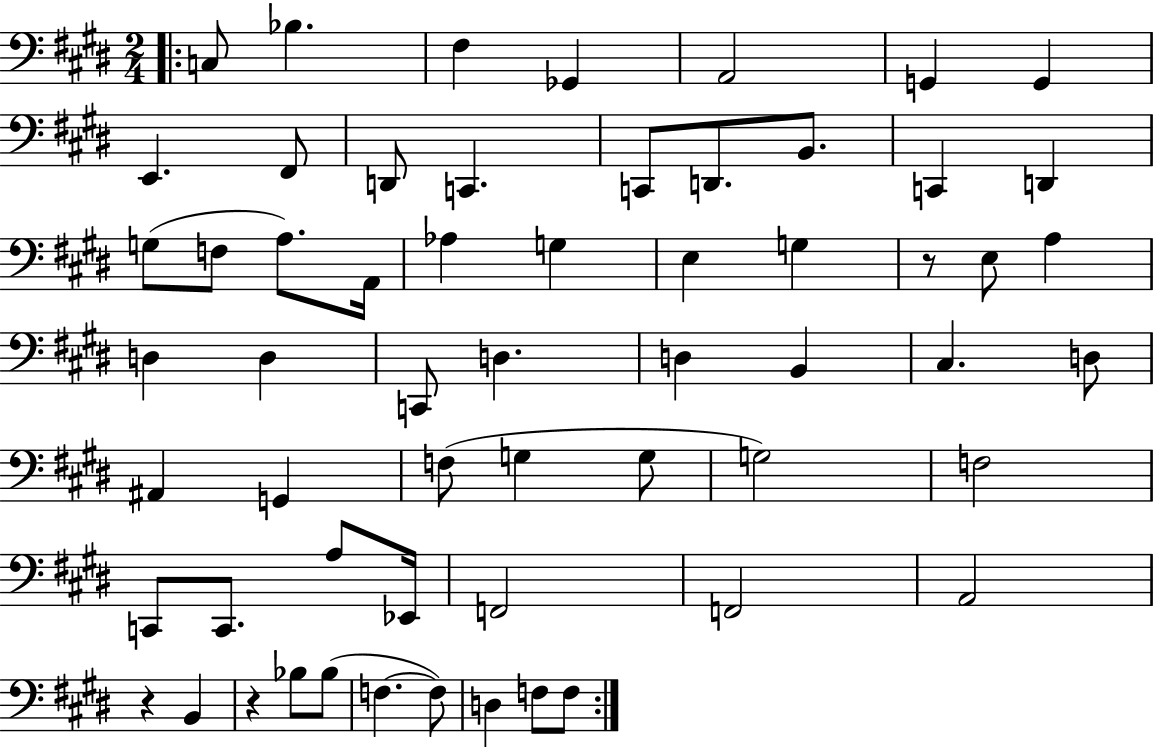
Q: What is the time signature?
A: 2/4